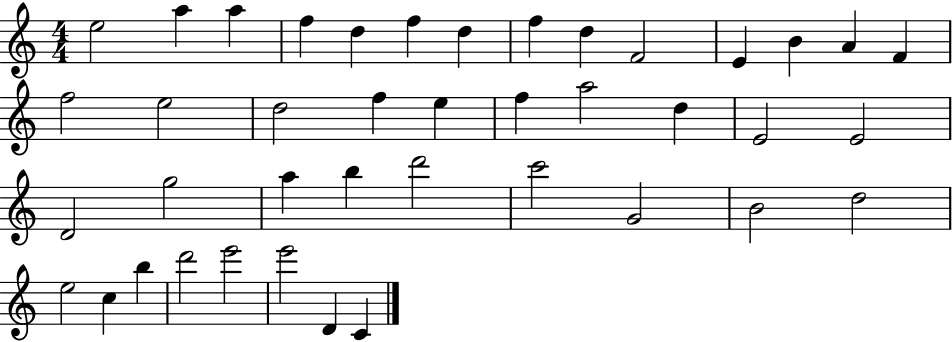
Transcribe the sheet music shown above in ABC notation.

X:1
T:
M:4/4
L:1/8
K:C
e4 a2 a2 | f2 d2 f2 d2 | f2 d2 F4 | E2 B2 A2 F2 |
f4 e4 | d4 f2 e2 | f2 a4 d2 | E4 E4 |
D4 g4 | a2 b2 d'4 | c'4 G4 | B4 d4 |
e4 c2 b2 | d'4 e'4 | e'4 D2 C2 |]